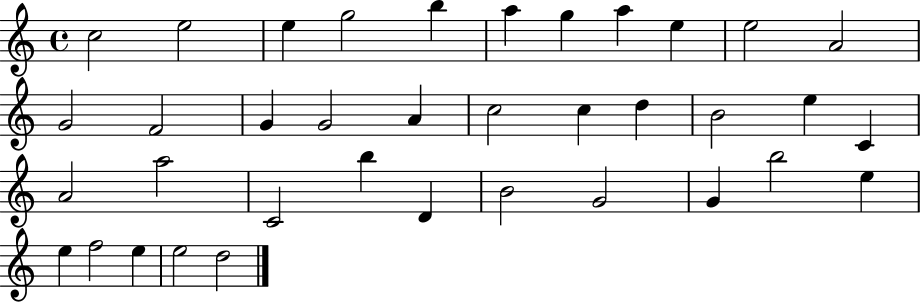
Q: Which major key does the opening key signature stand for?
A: C major